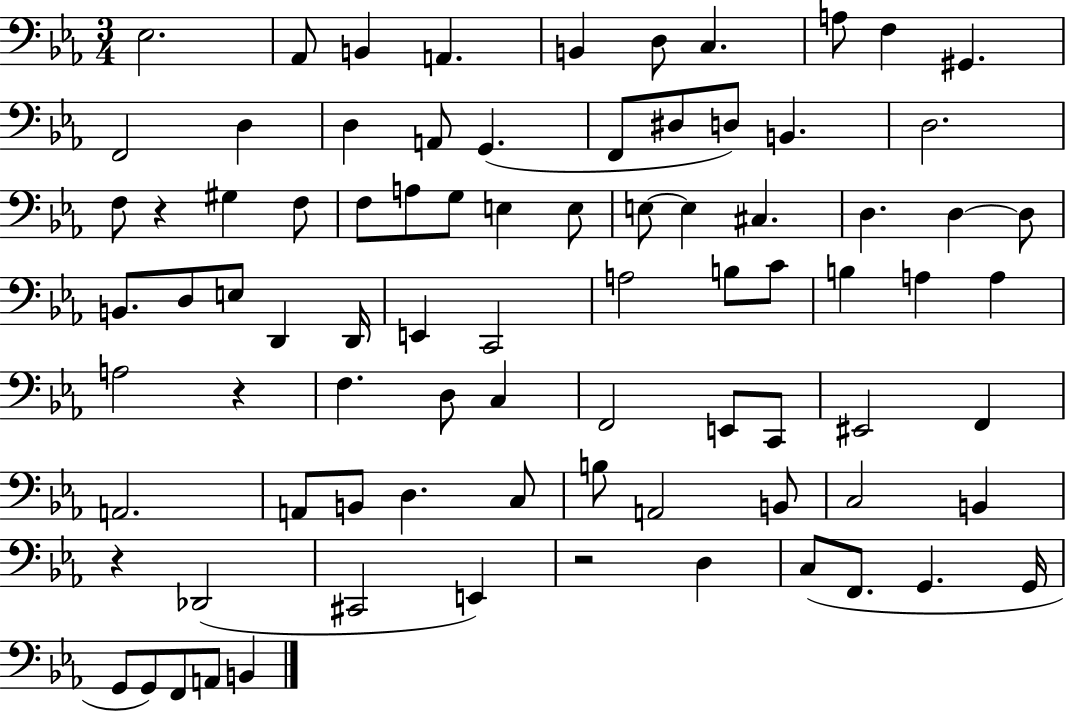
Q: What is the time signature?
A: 3/4